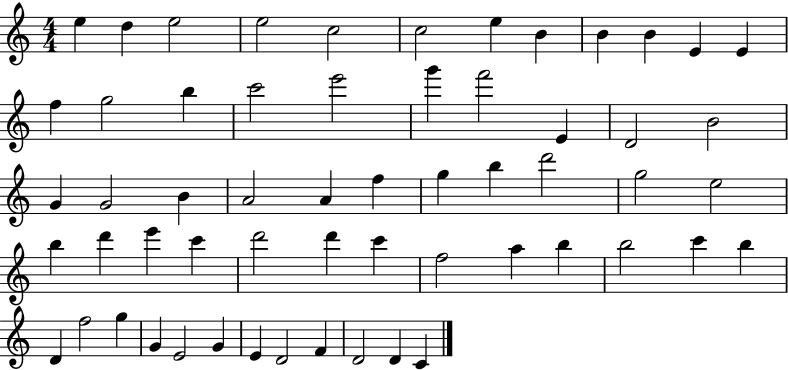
{
  \clef treble
  \numericTimeSignature
  \time 4/4
  \key c \major
  e''4 d''4 e''2 | e''2 c''2 | c''2 e''4 b'4 | b'4 b'4 e'4 e'4 | \break f''4 g''2 b''4 | c'''2 e'''2 | g'''4 f'''2 e'4 | d'2 b'2 | \break g'4 g'2 b'4 | a'2 a'4 f''4 | g''4 b''4 d'''2 | g''2 e''2 | \break b''4 d'''4 e'''4 c'''4 | d'''2 d'''4 c'''4 | f''2 a''4 b''4 | b''2 c'''4 b''4 | \break d'4 f''2 g''4 | g'4 e'2 g'4 | e'4 d'2 f'4 | d'2 d'4 c'4 | \break \bar "|."
}